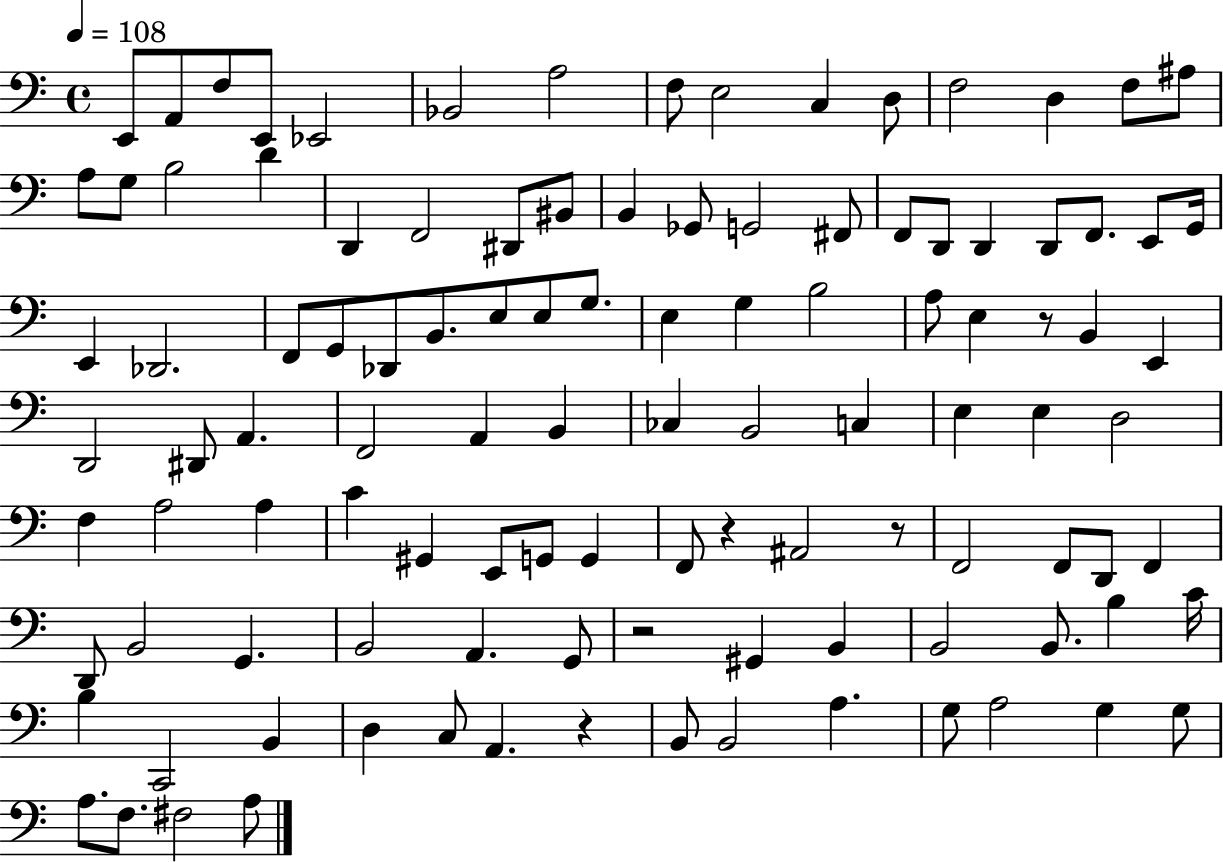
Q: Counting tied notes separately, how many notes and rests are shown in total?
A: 110